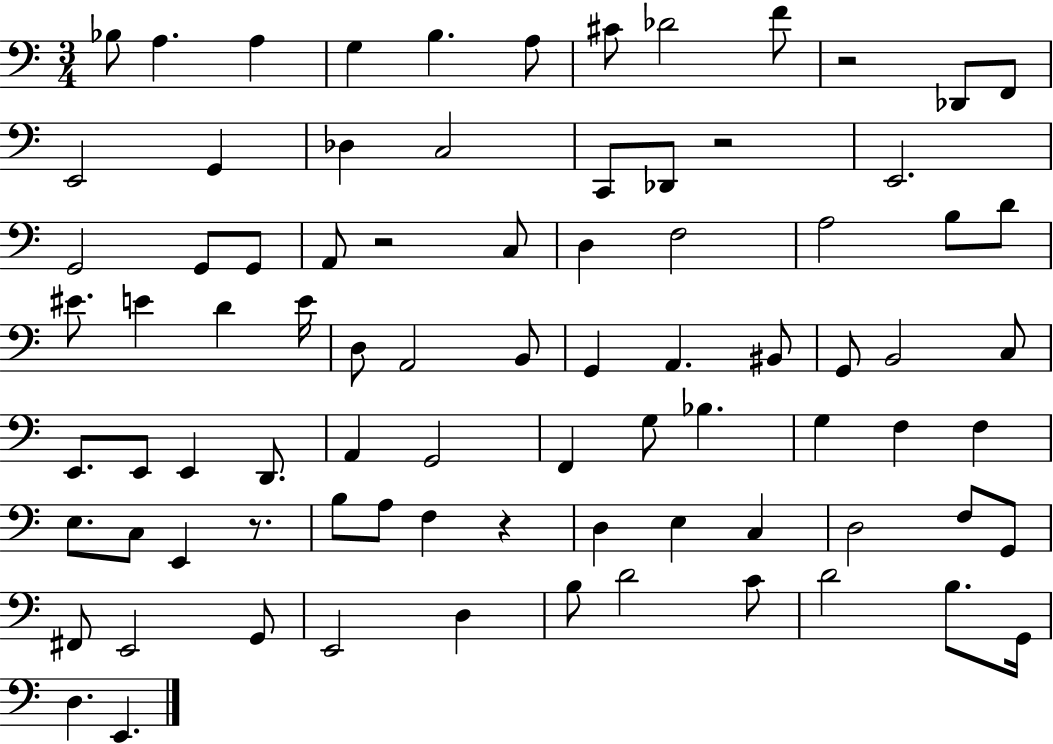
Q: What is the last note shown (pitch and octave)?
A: E2